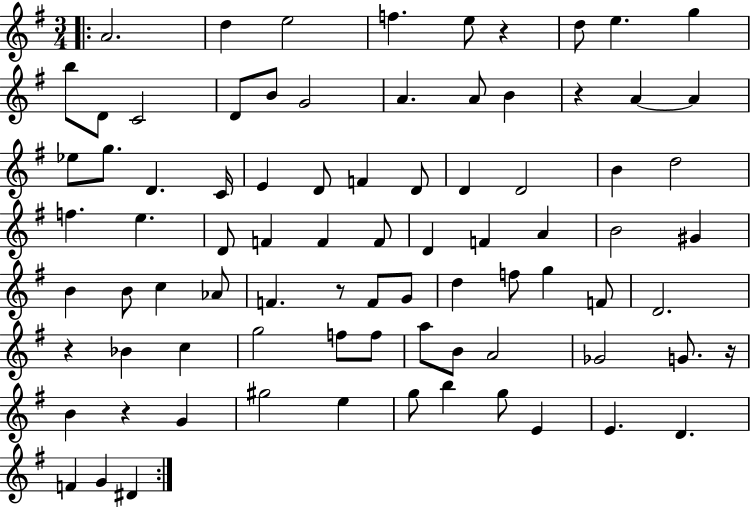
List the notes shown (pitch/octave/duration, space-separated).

A4/h. D5/q E5/h F5/q. E5/e R/q D5/e E5/q. G5/q B5/e D4/e C4/h D4/e B4/e G4/h A4/q. A4/e B4/q R/q A4/q A4/q Eb5/e G5/e. D4/q. C4/s E4/q D4/e F4/q D4/e D4/q D4/h B4/q D5/h F5/q. E5/q. D4/e F4/q F4/q F4/e D4/q F4/q A4/q B4/h G#4/q B4/q B4/e C5/q Ab4/e F4/q. R/e F4/e G4/e D5/q F5/e G5/q F4/e D4/h. R/q Bb4/q C5/q G5/h F5/e F5/e A5/e B4/e A4/h Gb4/h G4/e. R/s B4/q R/q G4/q G#5/h E5/q G5/e B5/q G5/e E4/q E4/q. D4/q. F4/q G4/q D#4/q